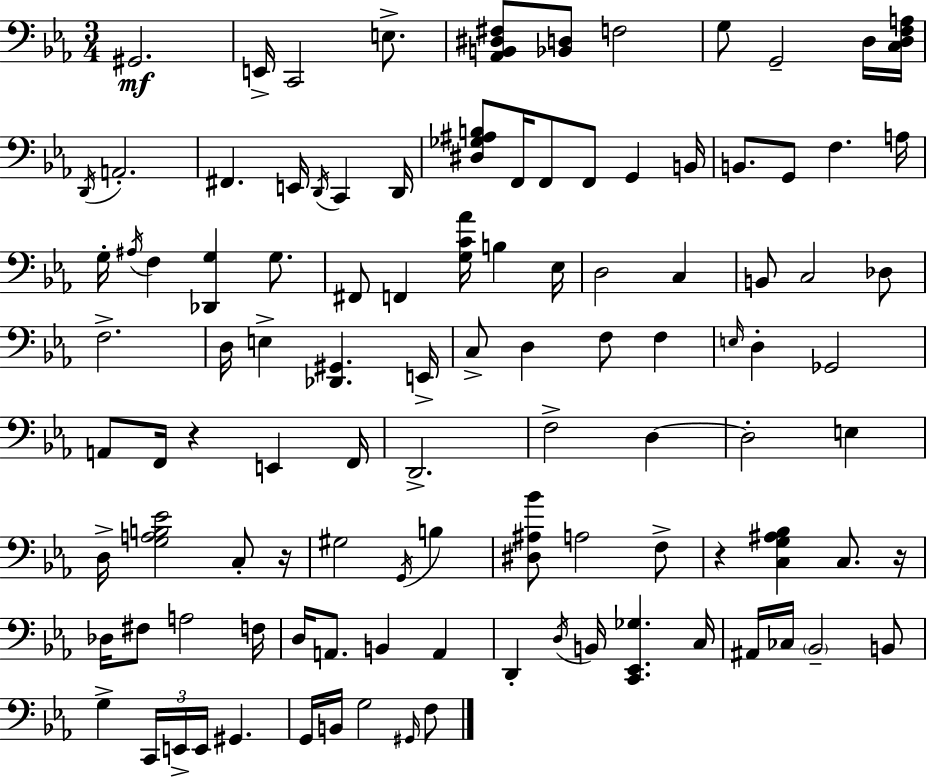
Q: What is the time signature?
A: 3/4